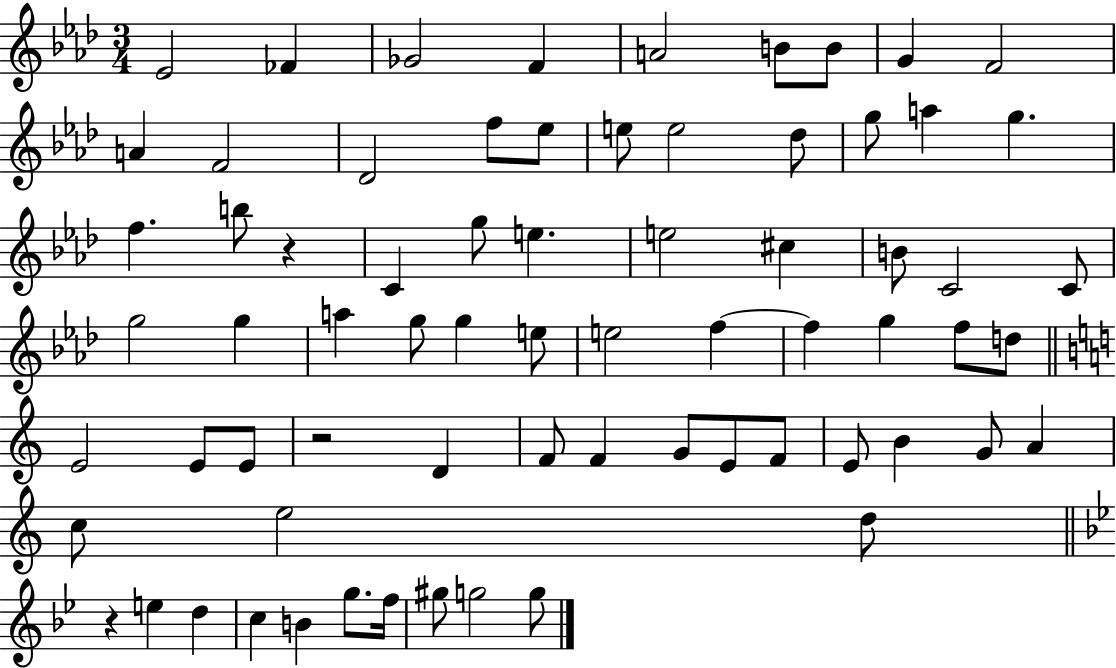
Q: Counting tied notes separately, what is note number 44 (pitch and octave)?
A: E4